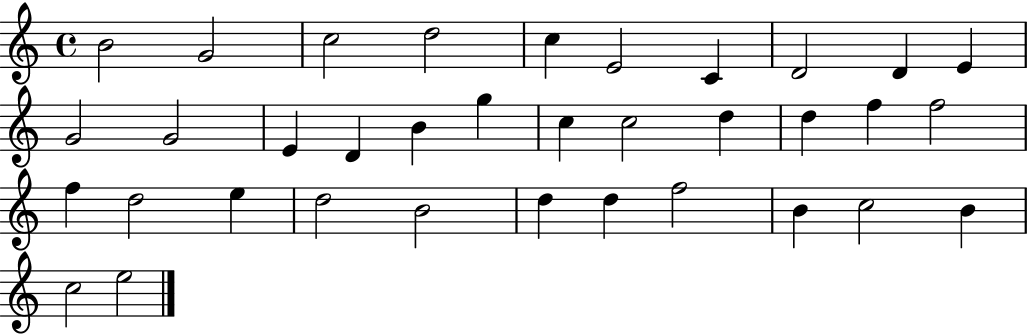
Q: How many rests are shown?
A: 0